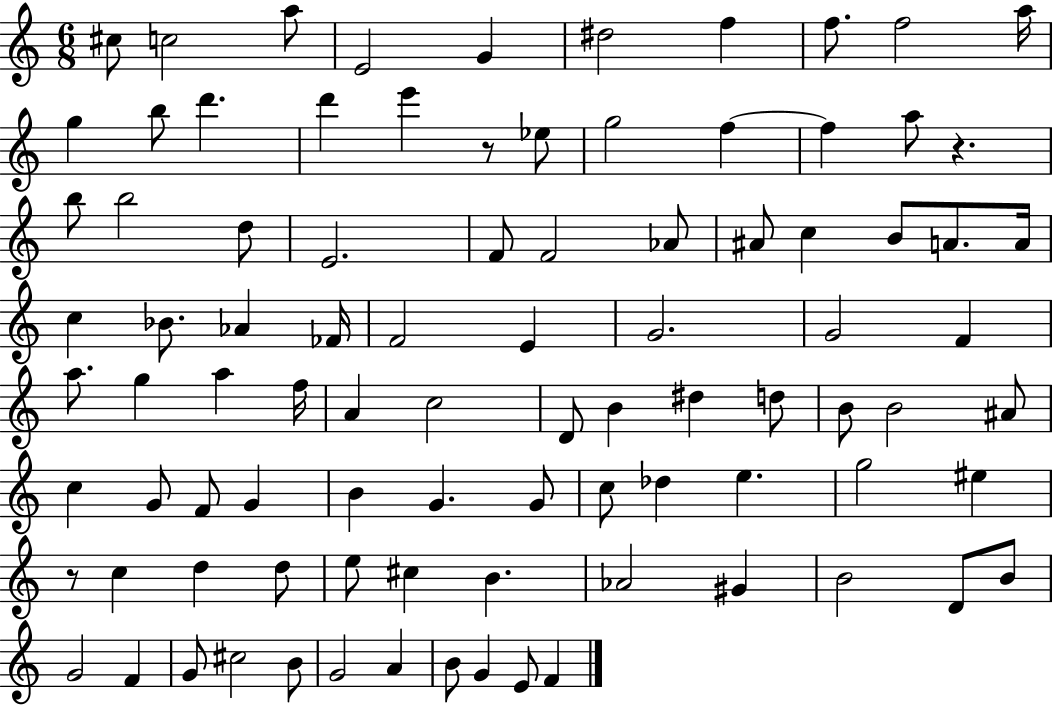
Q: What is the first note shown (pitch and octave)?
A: C#5